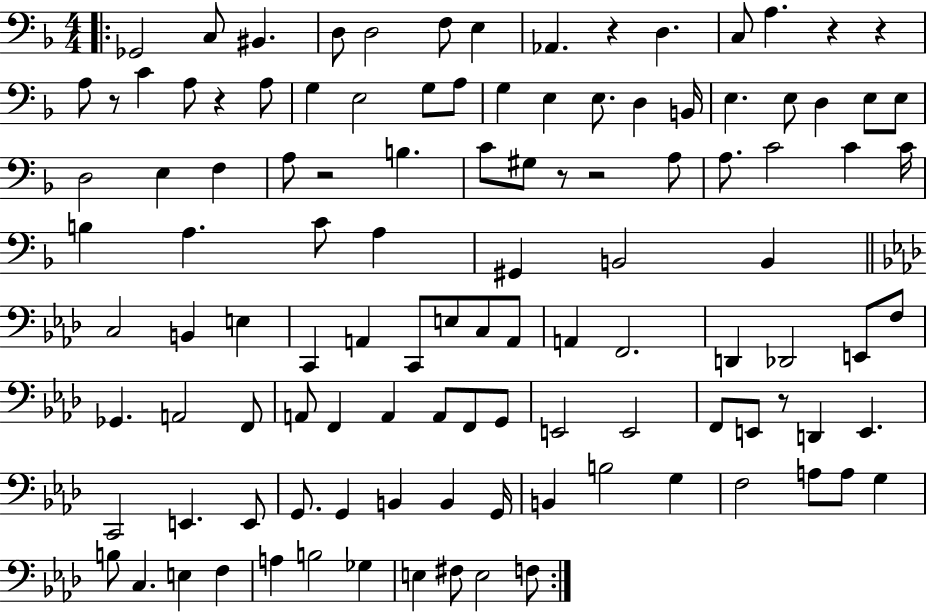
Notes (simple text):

Gb2/h C3/e B#2/q. D3/e D3/h F3/e E3/q Ab2/q. R/q D3/q. C3/e A3/q. R/q R/q A3/e R/e C4/q A3/e R/q A3/e G3/q E3/h G3/e A3/e G3/q E3/q E3/e. D3/q B2/s E3/q. E3/e D3/q E3/e E3/e D3/h E3/q F3/q A3/e R/h B3/q. C4/e G#3/e R/e R/h A3/e A3/e. C4/h C4/q C4/s B3/q A3/q. C4/e A3/q G#2/q B2/h B2/q C3/h B2/q E3/q C2/q A2/q C2/e E3/e C3/e A2/e A2/q F2/h. D2/q Db2/h E2/e F3/e Gb2/q. A2/h F2/e A2/e F2/q A2/q A2/e F2/e G2/e E2/h E2/h F2/e E2/e R/e D2/q E2/q. C2/h E2/q. E2/e G2/e. G2/q B2/q B2/q G2/s B2/q B3/h G3/q F3/h A3/e A3/e G3/q B3/e C3/q. E3/q F3/q A3/q B3/h Gb3/q E3/q F#3/e E3/h F3/e